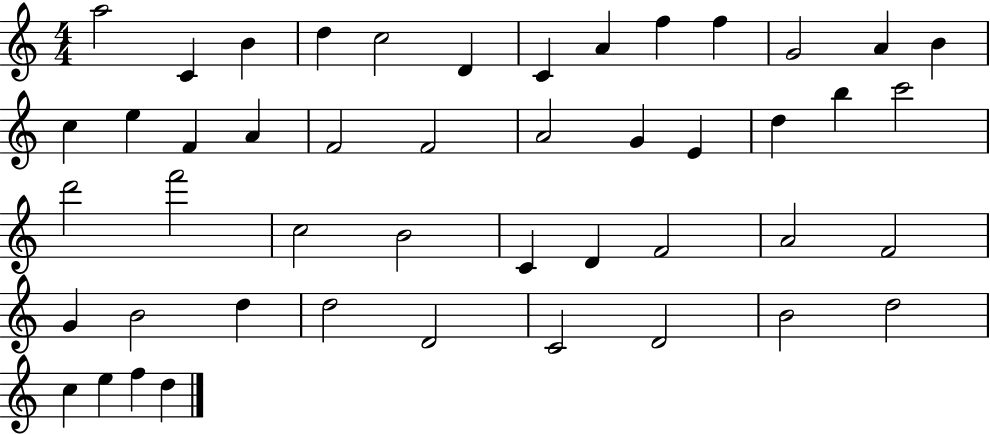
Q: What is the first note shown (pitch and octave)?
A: A5